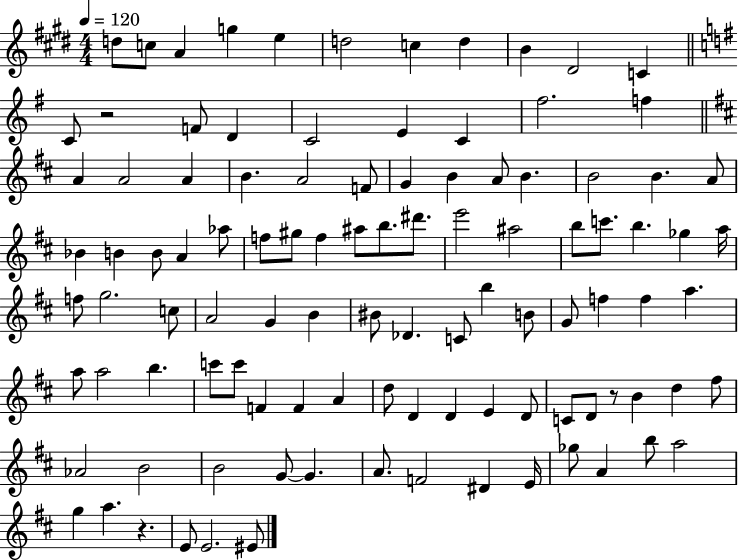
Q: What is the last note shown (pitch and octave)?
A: E#4